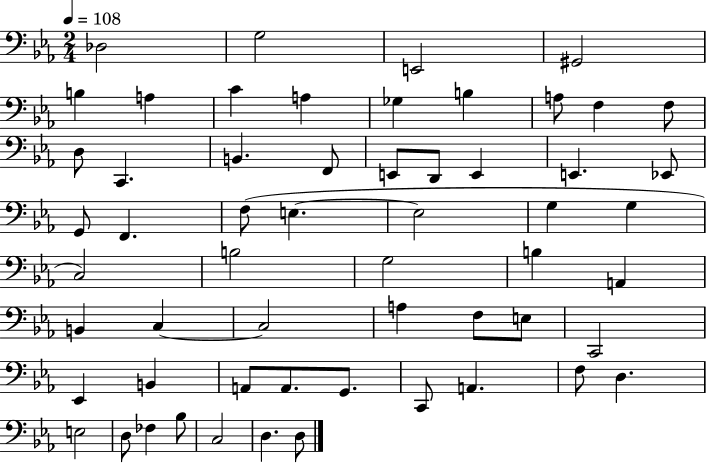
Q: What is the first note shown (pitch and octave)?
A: Db3